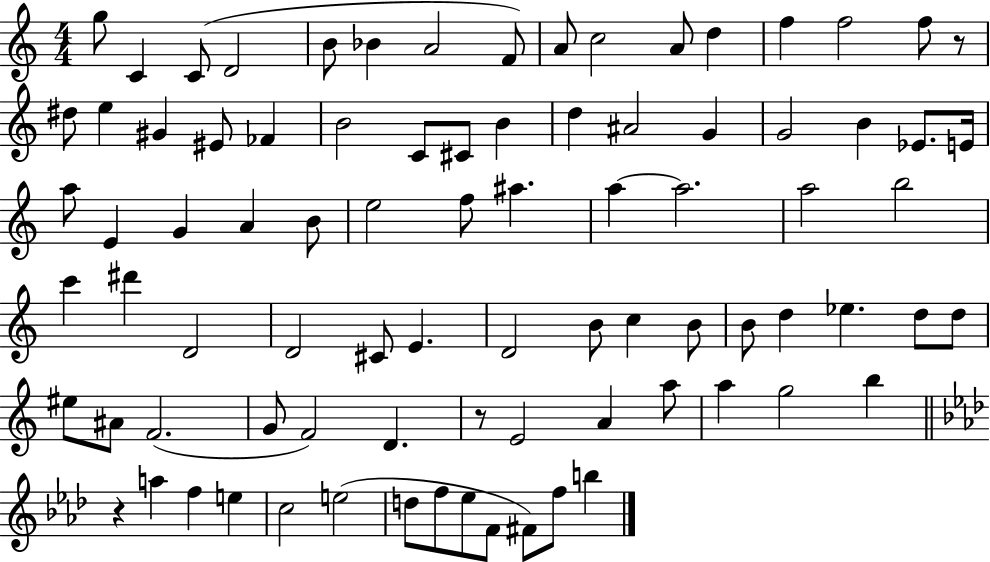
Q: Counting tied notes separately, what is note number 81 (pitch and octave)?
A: F5